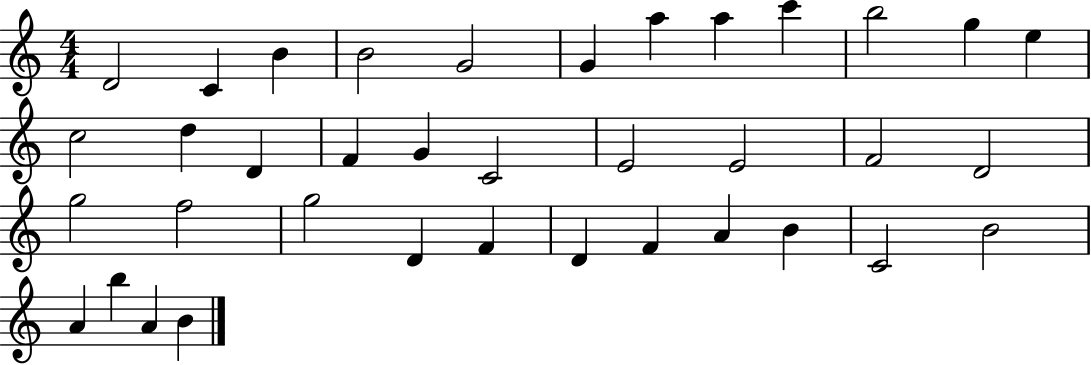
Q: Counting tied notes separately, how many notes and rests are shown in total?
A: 37